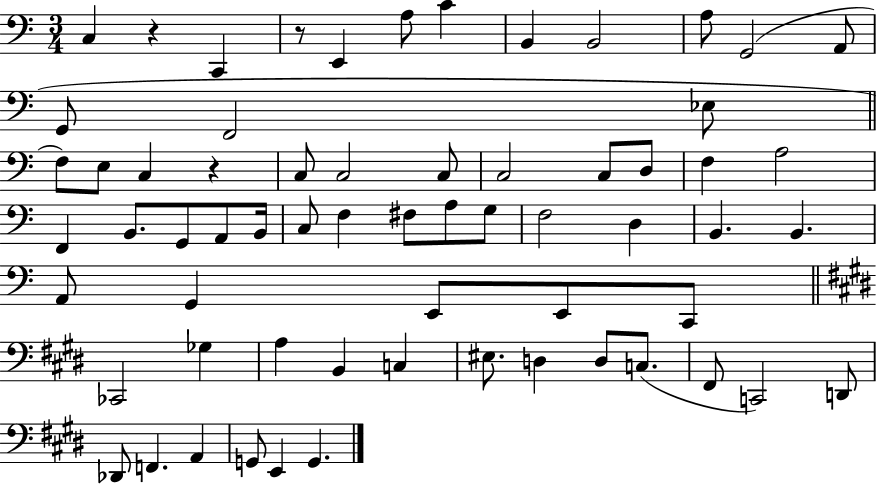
{
  \clef bass
  \numericTimeSignature
  \time 3/4
  \key c \major
  c4 r4 c,4 | r8 e,4 a8 c'4 | b,4 b,2 | a8 g,2( a,8 | \break g,8 f,2 ees8 | \bar "||" \break \key c \major f8) e8 c4 r4 | c8 c2 c8 | c2 c8 d8 | f4 a2 | \break f,4 b,8. g,8 a,8 b,16 | c8 f4 fis8 a8 g8 | f2 d4 | b,4. b,4. | \break a,8 g,4 e,8 e,8 c,8 | \bar "||" \break \key e \major ces,2 ges4 | a4 b,4 c4 | eis8. d4 d8 c8.( | fis,8 c,2) d,8 | \break des,8 f,4. a,4 | g,8 e,4 g,4. | \bar "|."
}